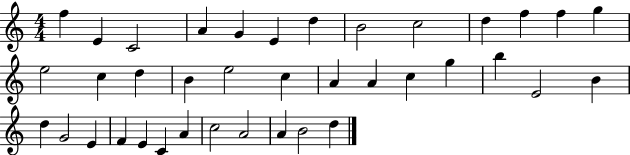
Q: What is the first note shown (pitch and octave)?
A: F5